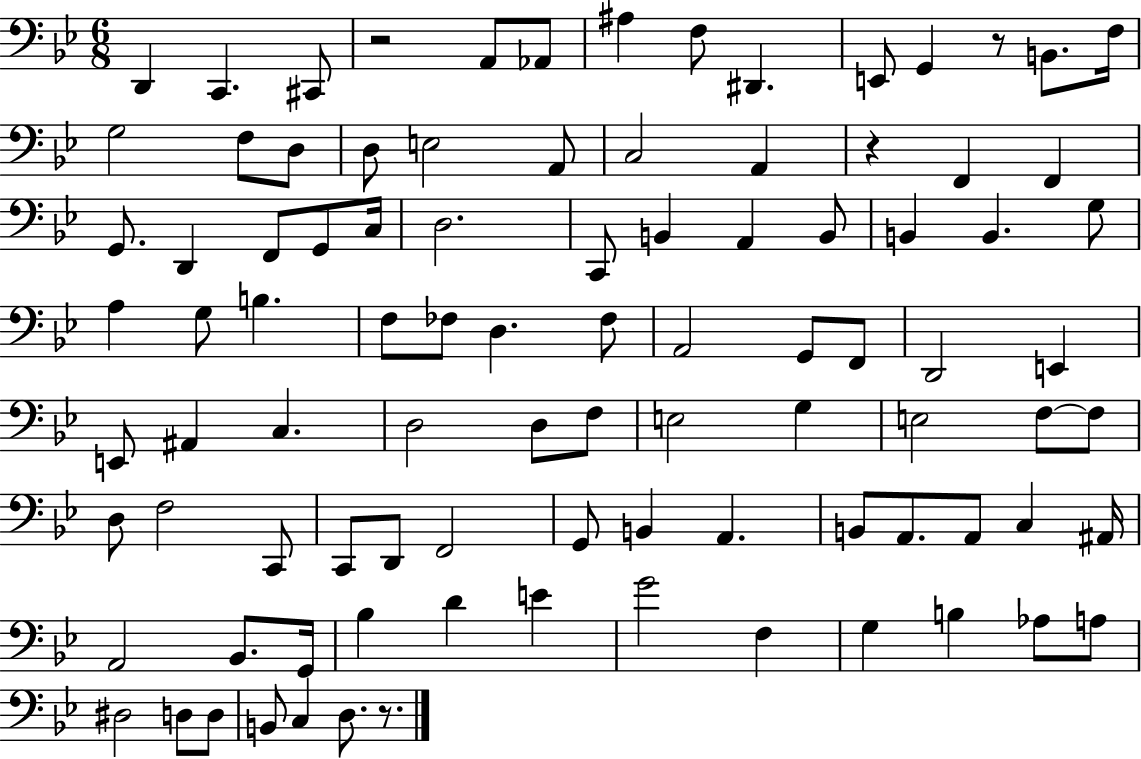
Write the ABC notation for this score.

X:1
T:
M:6/8
L:1/8
K:Bb clef=bass
D,,2 C,,3 ^C,, | z4 A,, _A,, | ^A,2 F, ^D,,3 | =E,, G,,2 z =B,,3/2 F,/2 |
G,4 F, D, | D, =E,4 A,, | C,4 A,,2 | z2 F,,2 F,,2 |
G,,3/2 D,,2 F,, G,, C,/2 | D,6 | C,, =B,,2 A,,2 =B,, | =B,,2 =B,,3 G, |
A,2 G, =B,3 | F, _F, D,3 _F, | A,,4 G,, F,, | D,,4 =E,,2 |
=E,, ^A,,2 C,3 | D,4 D, F, | =E,4 G,2 | =E,4 F,- F, |
D, F,4 C,, | C,, D,, F,,4 | G,, =B,,2 A,,3 | =B,, A,,3/2 A,, C,2 ^A,,/2 |
A,,4 B,,3/2 G,,/2 | B,2 D2 =E2 | G4 F,2 | G,2 =B,2 _A, =A, |
^D,4 =D, =D, | =B,, C,2 D,3/2 z3/2 |]